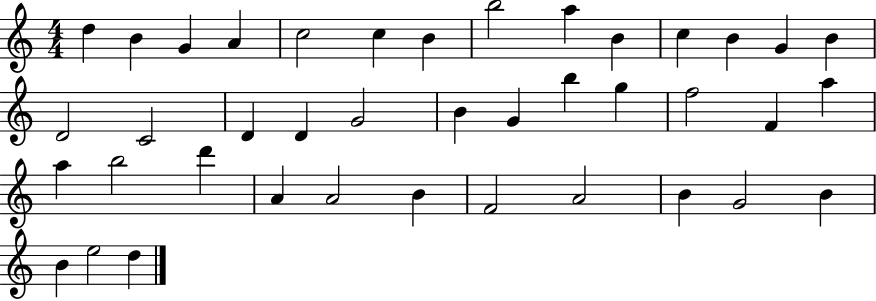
{
  \clef treble
  \numericTimeSignature
  \time 4/4
  \key c \major
  d''4 b'4 g'4 a'4 | c''2 c''4 b'4 | b''2 a''4 b'4 | c''4 b'4 g'4 b'4 | \break d'2 c'2 | d'4 d'4 g'2 | b'4 g'4 b''4 g''4 | f''2 f'4 a''4 | \break a''4 b''2 d'''4 | a'4 a'2 b'4 | f'2 a'2 | b'4 g'2 b'4 | \break b'4 e''2 d''4 | \bar "|."
}